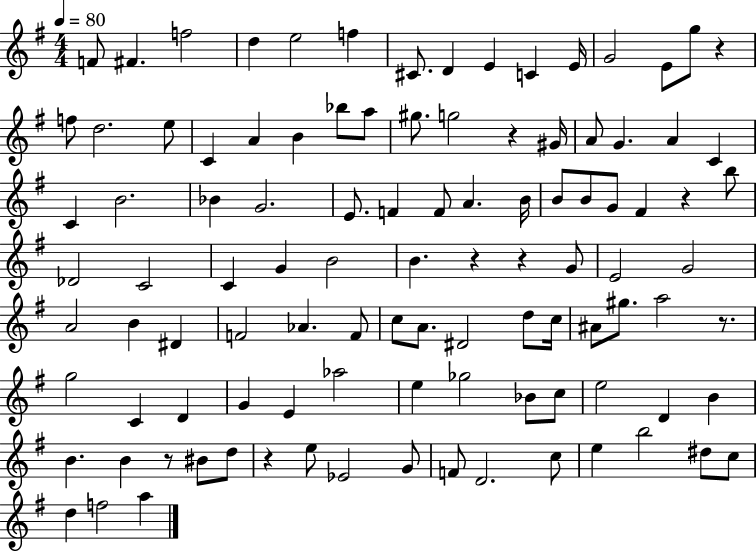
{
  \clef treble
  \numericTimeSignature
  \time 4/4
  \key g \major
  \tempo 4 = 80
  f'8 fis'4. f''2 | d''4 e''2 f''4 | cis'8. d'4 e'4 c'4 e'16 | g'2 e'8 g''8 r4 | \break f''8 d''2. e''8 | c'4 a'4 b'4 bes''8 a''8 | gis''8. g''2 r4 gis'16 | a'8 g'4. a'4 c'4 | \break c'4 b'2. | bes'4 g'2. | e'8. f'4 f'8 a'4. b'16 | b'8 b'8 g'8 fis'4 r4 b''8 | \break des'2 c'2 | c'4 g'4 b'2 | b'4. r4 r4 g'8 | e'2 g'2 | \break a'2 b'4 dis'4 | f'2 aes'4. f'8 | c''8 a'8. dis'2 d''8 c''16 | ais'8 gis''8. a''2 r8. | \break g''2 c'4 d'4 | g'4 e'4 aes''2 | e''4 ges''2 bes'8 c''8 | e''2 d'4 b'4 | \break b'4. b'4 r8 bis'8 d''8 | r4 e''8 ees'2 g'8 | f'8 d'2. c''8 | e''4 b''2 dis''8 c''8 | \break d''4 f''2 a''4 | \bar "|."
}